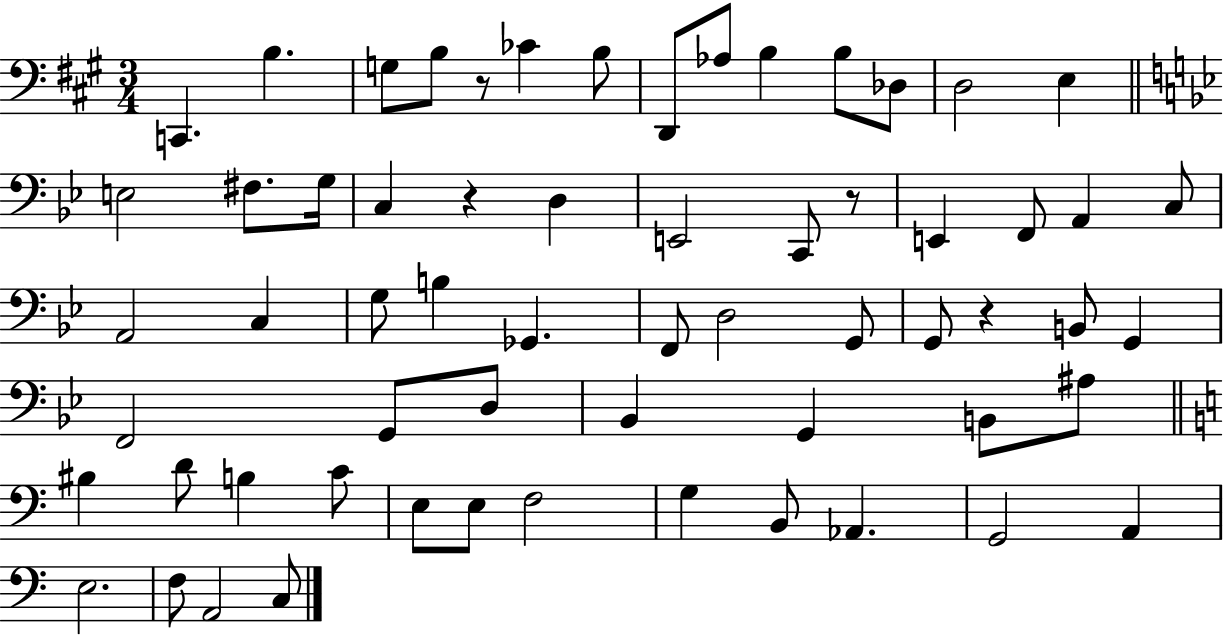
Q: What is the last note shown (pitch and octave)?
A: C3